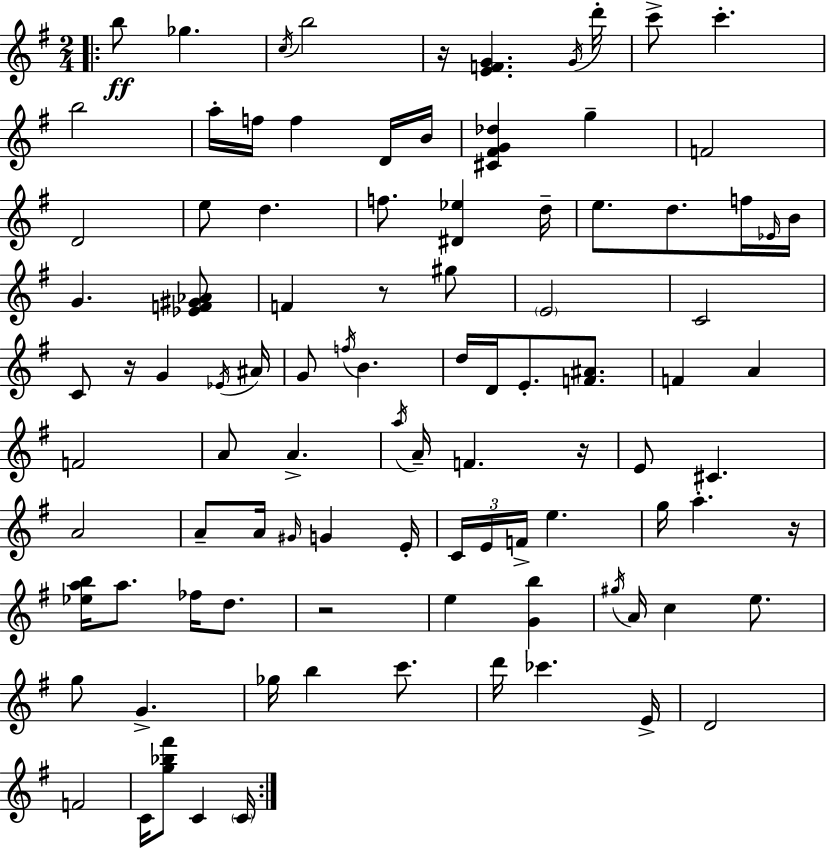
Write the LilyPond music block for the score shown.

{
  \clef treble
  \numericTimeSignature
  \time 2/4
  \key e \minor
  \repeat volta 2 { \bar ".|:" b''8\ff ges''4. | \acciaccatura { c''16 } b''2 | r16 <e' f' g'>4. \acciaccatura { g'16 } d'''16-. | c'''8-> c'''4.-. | \break b''2 | a''16-. f''16 f''4 d'16 b'16 | <cis' fis' g' des''>4 g''4-- | f'2 | \break d'2 | e''8 d''4. | f''8. <dis' ees''>4 d''16-- | e''8. d''8. f''16 \grace { ees'16 } b'16 | \break g'4. <ees' f' gis' aes'>8 | f'4 r8 gis''8 | \parenthesize e'2 | c'2 | \break c'8 r16 g'4 \acciaccatura { ees'16 } ais'16 | g'8 \acciaccatura { f''16 } b'4. | d''16 d'16 e'8.-. <f' ais'>8. | f'4 a'4 | \break f'2 | a'8 a'4.-> | \acciaccatura { a''16 } a'16-- f'4. r16 | e'8 cis'4. | \break a'2 | a'8-- a'16 \grace { gis'16 } g'4 e'16-. | \tuplet 3/2 { c'16 e'16 f'16-> } e''4. | g''16 a''4.-. r16 | \break <ees'' a'' b''>16 a''8. fes''16 d''8. | r2 | e''4 <g' b''>4 | \acciaccatura { gis''16 } a'16 c''4 e''8. | \break g''8 g'4.-> | ges''16 b''4 c'''8. | d'''16 ces'''4. e'16-> | d'2 | \break f'2 | c'16 <g'' bes'' fis'''>8 c'4 \parenthesize c'16 | }
}